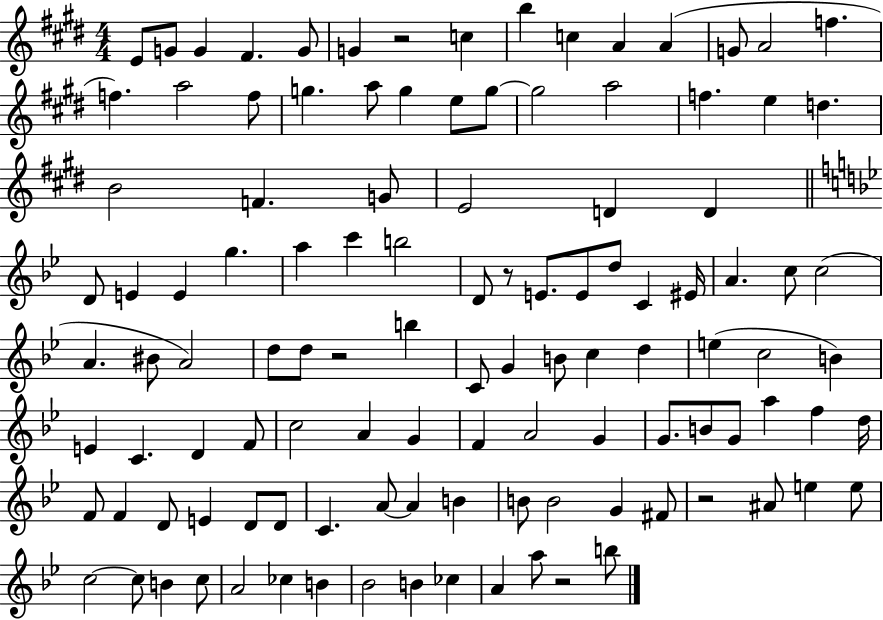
X:1
T:
M:4/4
L:1/8
K:E
E =G =G2 F3 =G | =G2 z4 =c2 | b2 =c2 A2 (A2 | =G A4 =f3 |
=f3) a4 =f | =g3 a =g2 e =g- | =g4 a4 | =f3 e2 =d3 |
B4 =F3 =G | E4 =D2 =D2 ||
K:Gm
D =E2 =E2 g3 | a2 c'2 =b4 | D z =E3/2 =E d C2 ^E/2 | A3 c (c4 |
A3 ^B A4) | d d z4 =b2 | C G2 =B c2 d2 | (=e2 c4 =B2) |
=E2 C3 D2 F | c4 A2 G2 | F2 A4 G2 | G3/2 =B G a2 f2 d/2 |
F F2 D =E2 D D | C3 A- A2 =B2 | =B =B4 G2 ^F | z4 ^A =e2 =e |
c4- c =B2 c | A4 _c2 =B2 | B4 =B2 _c2 | A2 a z4 =b |]